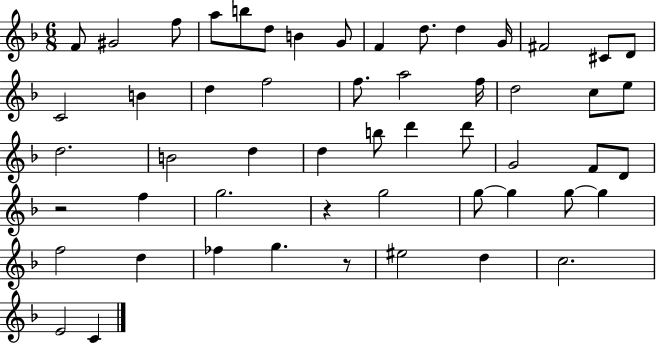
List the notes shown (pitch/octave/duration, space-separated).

F4/e G#4/h F5/e A5/e B5/e D5/e B4/q G4/e F4/q D5/e. D5/q G4/s F#4/h C#4/e D4/e C4/h B4/q D5/q F5/h F5/e. A5/h F5/s D5/h C5/e E5/e D5/h. B4/h D5/q D5/q B5/e D6/q D6/e G4/h F4/e D4/e R/h F5/q G5/h. R/q G5/h G5/e G5/q G5/e G5/q F5/h D5/q Fb5/q G5/q. R/e E#5/h D5/q C5/h. E4/h C4/q